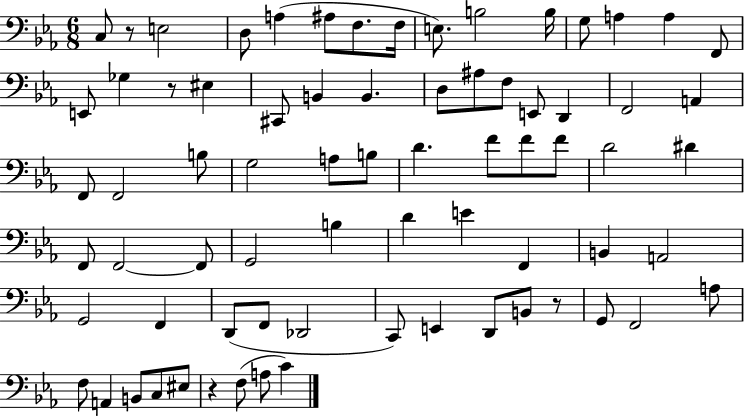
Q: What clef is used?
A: bass